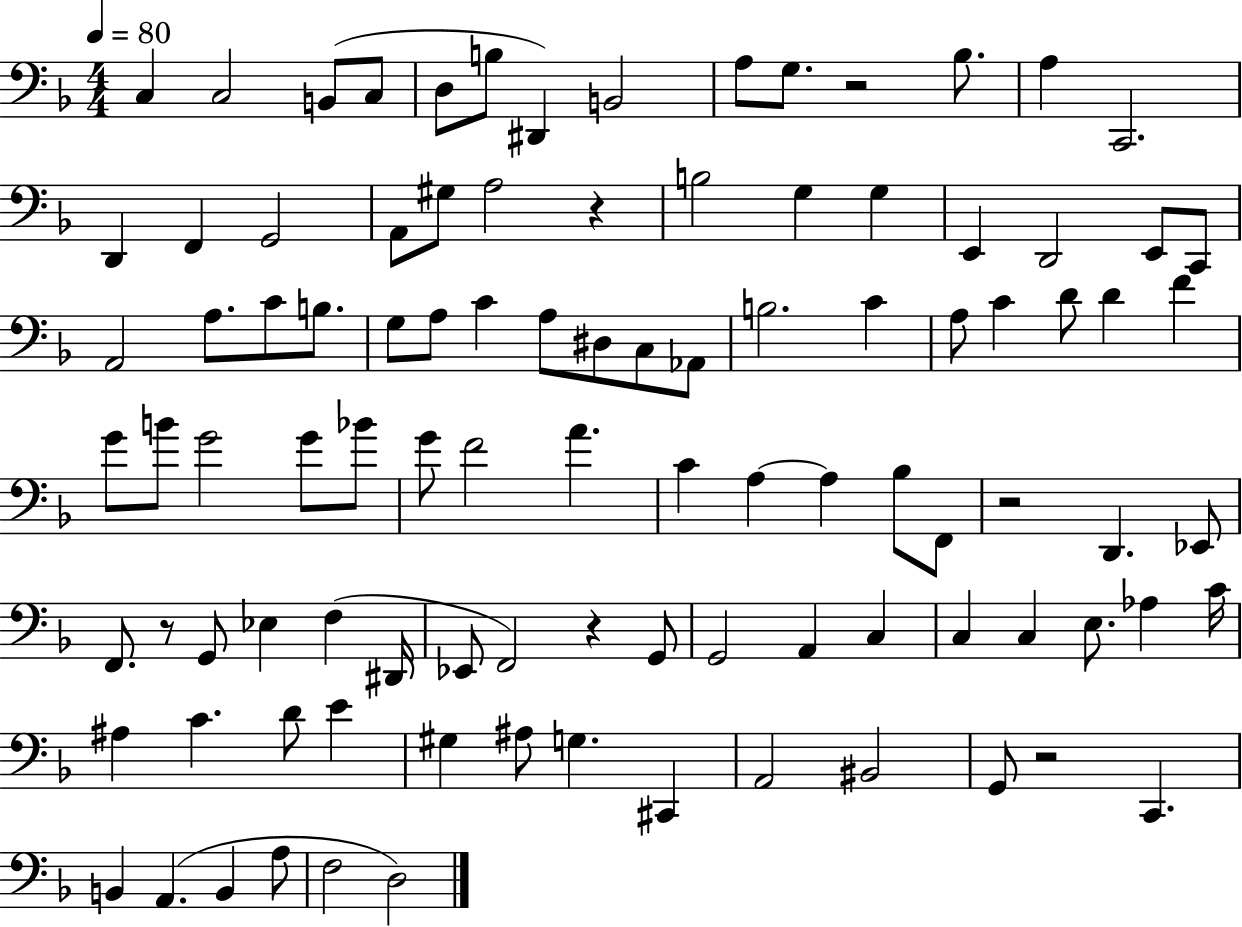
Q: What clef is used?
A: bass